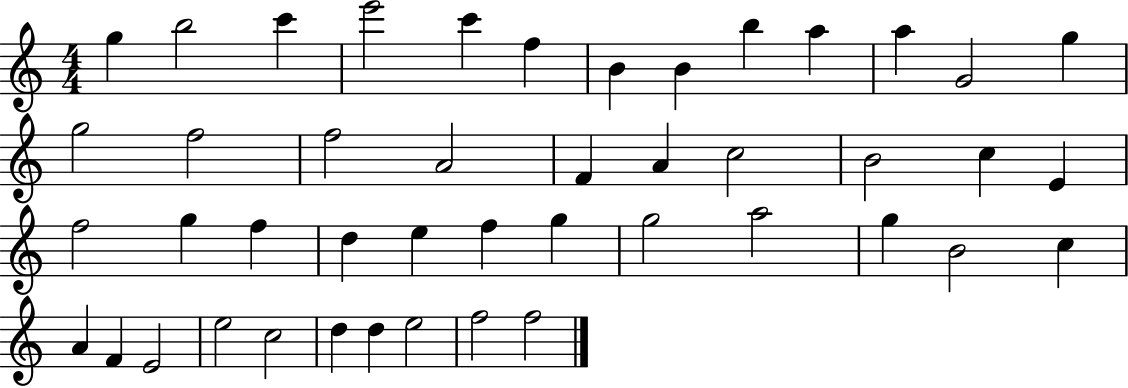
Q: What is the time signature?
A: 4/4